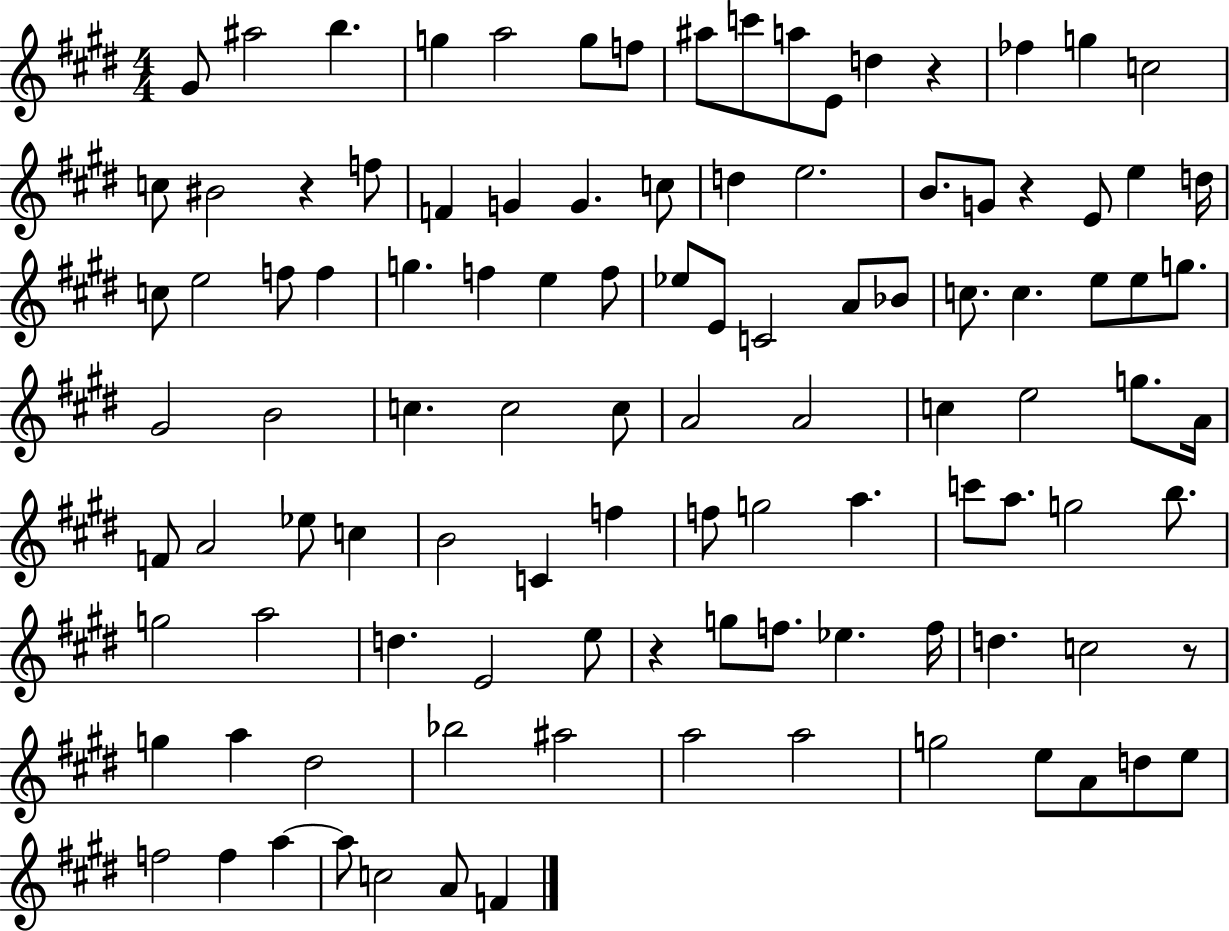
G#4/e A#5/h B5/q. G5/q A5/h G5/e F5/e A#5/e C6/e A5/e E4/e D5/q R/q Fb5/q G5/q C5/h C5/e B#4/h R/q F5/e F4/q G4/q G4/q. C5/e D5/q E5/h. B4/e. G4/e R/q E4/e E5/q D5/s C5/e E5/h F5/e F5/q G5/q. F5/q E5/q F5/e Eb5/e E4/e C4/h A4/e Bb4/e C5/e. C5/q. E5/e E5/e G5/e. G#4/h B4/h C5/q. C5/h C5/e A4/h A4/h C5/q E5/h G5/e. A4/s F4/e A4/h Eb5/e C5/q B4/h C4/q F5/q F5/e G5/h A5/q. C6/e A5/e. G5/h B5/e. G5/h A5/h D5/q. E4/h E5/e R/q G5/e F5/e. Eb5/q. F5/s D5/q. C5/h R/e G5/q A5/q D#5/h Bb5/h A#5/h A5/h A5/h G5/h E5/e A4/e D5/e E5/e F5/h F5/q A5/q A5/e C5/h A4/e F4/q